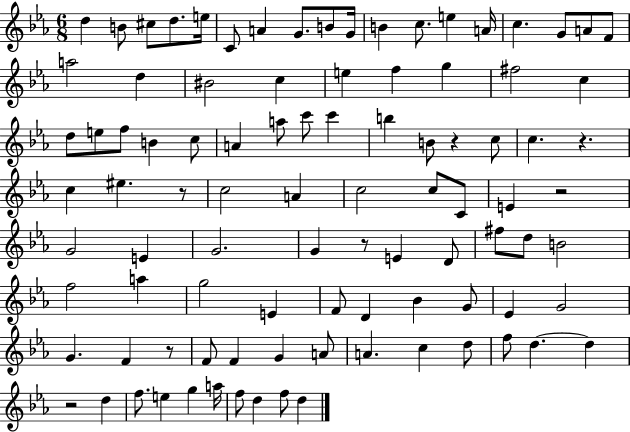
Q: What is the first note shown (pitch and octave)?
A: D5